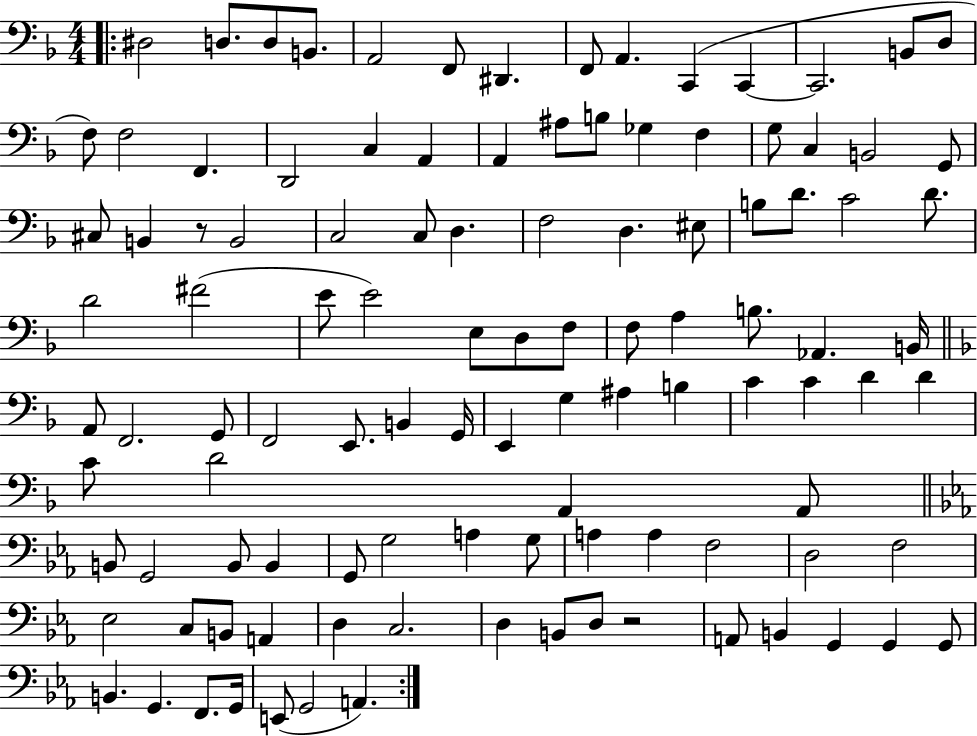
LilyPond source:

{
  \clef bass
  \numericTimeSignature
  \time 4/4
  \key f \major
  \repeat volta 2 { \bar ".|:" dis2 d8. d8 b,8. | a,2 f,8 dis,4. | f,8 a,4. c,4( c,4~ | c,2. b,8 d8 | \break f8) f2 f,4. | d,2 c4 a,4 | a,4 ais8 b8 ges4 f4 | g8 c4 b,2 g,8 | \break cis8 b,4 r8 b,2 | c2 c8 d4. | f2 d4. eis8 | b8 d'8. c'2 d'8. | \break d'2 fis'2( | e'8 e'2) e8 d8 f8 | f8 a4 b8. aes,4. b,16 | \bar "||" \break \key f \major a,8 f,2. g,8 | f,2 e,8. b,4 g,16 | e,4 g4 ais4 b4 | c'4 c'4 d'4 d'4 | \break c'8 d'2 a,4 a,8 | \bar "||" \break \key ees \major b,8 g,2 b,8 b,4 | g,8 g2 a4 g8 | a4 a4 f2 | d2 f2 | \break ees2 c8 b,8 a,4 | d4 c2. | d4 b,8 d8 r2 | a,8 b,4 g,4 g,4 g,8 | \break b,4. g,4. f,8. g,16 | e,8( g,2 a,4.) | }
}